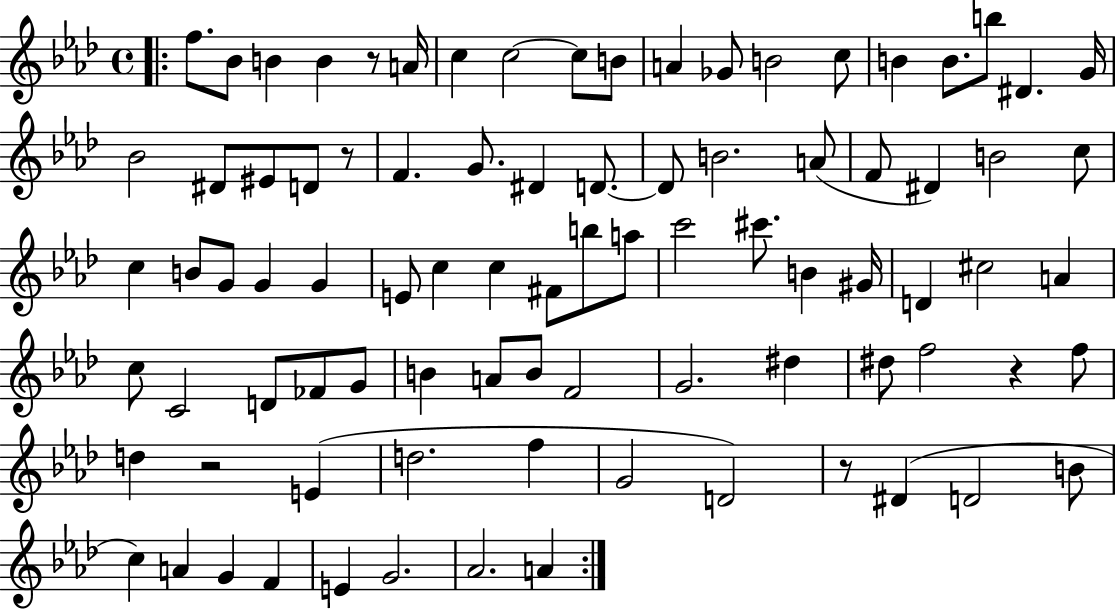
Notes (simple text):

F5/e. Bb4/e B4/q B4/q R/e A4/s C5/q C5/h C5/e B4/e A4/q Gb4/e B4/h C5/e B4/q B4/e. B5/e D#4/q. G4/s Bb4/h D#4/e E#4/e D4/e R/e F4/q. G4/e. D#4/q D4/e. D4/e B4/h. A4/e F4/e D#4/q B4/h C5/e C5/q B4/e G4/e G4/q G4/q E4/e C5/q C5/q F#4/e B5/e A5/e C6/h C#6/e. B4/q G#4/s D4/q C#5/h A4/q C5/e C4/h D4/e Fb4/e G4/e B4/q A4/e B4/e F4/h G4/h. D#5/q D#5/e F5/h R/q F5/e D5/q R/h E4/q D5/h. F5/q G4/h D4/h R/e D#4/q D4/h B4/e C5/q A4/q G4/q F4/q E4/q G4/h. Ab4/h. A4/q